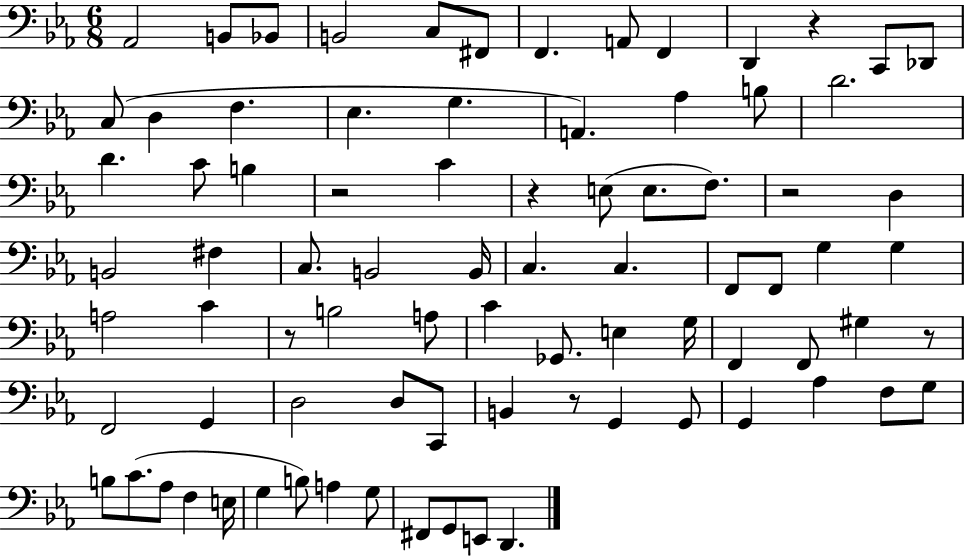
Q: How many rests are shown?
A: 7